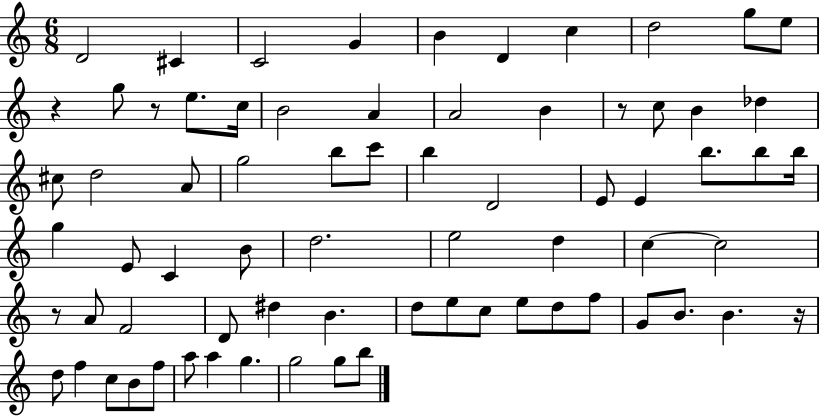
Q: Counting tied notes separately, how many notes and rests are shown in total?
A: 72